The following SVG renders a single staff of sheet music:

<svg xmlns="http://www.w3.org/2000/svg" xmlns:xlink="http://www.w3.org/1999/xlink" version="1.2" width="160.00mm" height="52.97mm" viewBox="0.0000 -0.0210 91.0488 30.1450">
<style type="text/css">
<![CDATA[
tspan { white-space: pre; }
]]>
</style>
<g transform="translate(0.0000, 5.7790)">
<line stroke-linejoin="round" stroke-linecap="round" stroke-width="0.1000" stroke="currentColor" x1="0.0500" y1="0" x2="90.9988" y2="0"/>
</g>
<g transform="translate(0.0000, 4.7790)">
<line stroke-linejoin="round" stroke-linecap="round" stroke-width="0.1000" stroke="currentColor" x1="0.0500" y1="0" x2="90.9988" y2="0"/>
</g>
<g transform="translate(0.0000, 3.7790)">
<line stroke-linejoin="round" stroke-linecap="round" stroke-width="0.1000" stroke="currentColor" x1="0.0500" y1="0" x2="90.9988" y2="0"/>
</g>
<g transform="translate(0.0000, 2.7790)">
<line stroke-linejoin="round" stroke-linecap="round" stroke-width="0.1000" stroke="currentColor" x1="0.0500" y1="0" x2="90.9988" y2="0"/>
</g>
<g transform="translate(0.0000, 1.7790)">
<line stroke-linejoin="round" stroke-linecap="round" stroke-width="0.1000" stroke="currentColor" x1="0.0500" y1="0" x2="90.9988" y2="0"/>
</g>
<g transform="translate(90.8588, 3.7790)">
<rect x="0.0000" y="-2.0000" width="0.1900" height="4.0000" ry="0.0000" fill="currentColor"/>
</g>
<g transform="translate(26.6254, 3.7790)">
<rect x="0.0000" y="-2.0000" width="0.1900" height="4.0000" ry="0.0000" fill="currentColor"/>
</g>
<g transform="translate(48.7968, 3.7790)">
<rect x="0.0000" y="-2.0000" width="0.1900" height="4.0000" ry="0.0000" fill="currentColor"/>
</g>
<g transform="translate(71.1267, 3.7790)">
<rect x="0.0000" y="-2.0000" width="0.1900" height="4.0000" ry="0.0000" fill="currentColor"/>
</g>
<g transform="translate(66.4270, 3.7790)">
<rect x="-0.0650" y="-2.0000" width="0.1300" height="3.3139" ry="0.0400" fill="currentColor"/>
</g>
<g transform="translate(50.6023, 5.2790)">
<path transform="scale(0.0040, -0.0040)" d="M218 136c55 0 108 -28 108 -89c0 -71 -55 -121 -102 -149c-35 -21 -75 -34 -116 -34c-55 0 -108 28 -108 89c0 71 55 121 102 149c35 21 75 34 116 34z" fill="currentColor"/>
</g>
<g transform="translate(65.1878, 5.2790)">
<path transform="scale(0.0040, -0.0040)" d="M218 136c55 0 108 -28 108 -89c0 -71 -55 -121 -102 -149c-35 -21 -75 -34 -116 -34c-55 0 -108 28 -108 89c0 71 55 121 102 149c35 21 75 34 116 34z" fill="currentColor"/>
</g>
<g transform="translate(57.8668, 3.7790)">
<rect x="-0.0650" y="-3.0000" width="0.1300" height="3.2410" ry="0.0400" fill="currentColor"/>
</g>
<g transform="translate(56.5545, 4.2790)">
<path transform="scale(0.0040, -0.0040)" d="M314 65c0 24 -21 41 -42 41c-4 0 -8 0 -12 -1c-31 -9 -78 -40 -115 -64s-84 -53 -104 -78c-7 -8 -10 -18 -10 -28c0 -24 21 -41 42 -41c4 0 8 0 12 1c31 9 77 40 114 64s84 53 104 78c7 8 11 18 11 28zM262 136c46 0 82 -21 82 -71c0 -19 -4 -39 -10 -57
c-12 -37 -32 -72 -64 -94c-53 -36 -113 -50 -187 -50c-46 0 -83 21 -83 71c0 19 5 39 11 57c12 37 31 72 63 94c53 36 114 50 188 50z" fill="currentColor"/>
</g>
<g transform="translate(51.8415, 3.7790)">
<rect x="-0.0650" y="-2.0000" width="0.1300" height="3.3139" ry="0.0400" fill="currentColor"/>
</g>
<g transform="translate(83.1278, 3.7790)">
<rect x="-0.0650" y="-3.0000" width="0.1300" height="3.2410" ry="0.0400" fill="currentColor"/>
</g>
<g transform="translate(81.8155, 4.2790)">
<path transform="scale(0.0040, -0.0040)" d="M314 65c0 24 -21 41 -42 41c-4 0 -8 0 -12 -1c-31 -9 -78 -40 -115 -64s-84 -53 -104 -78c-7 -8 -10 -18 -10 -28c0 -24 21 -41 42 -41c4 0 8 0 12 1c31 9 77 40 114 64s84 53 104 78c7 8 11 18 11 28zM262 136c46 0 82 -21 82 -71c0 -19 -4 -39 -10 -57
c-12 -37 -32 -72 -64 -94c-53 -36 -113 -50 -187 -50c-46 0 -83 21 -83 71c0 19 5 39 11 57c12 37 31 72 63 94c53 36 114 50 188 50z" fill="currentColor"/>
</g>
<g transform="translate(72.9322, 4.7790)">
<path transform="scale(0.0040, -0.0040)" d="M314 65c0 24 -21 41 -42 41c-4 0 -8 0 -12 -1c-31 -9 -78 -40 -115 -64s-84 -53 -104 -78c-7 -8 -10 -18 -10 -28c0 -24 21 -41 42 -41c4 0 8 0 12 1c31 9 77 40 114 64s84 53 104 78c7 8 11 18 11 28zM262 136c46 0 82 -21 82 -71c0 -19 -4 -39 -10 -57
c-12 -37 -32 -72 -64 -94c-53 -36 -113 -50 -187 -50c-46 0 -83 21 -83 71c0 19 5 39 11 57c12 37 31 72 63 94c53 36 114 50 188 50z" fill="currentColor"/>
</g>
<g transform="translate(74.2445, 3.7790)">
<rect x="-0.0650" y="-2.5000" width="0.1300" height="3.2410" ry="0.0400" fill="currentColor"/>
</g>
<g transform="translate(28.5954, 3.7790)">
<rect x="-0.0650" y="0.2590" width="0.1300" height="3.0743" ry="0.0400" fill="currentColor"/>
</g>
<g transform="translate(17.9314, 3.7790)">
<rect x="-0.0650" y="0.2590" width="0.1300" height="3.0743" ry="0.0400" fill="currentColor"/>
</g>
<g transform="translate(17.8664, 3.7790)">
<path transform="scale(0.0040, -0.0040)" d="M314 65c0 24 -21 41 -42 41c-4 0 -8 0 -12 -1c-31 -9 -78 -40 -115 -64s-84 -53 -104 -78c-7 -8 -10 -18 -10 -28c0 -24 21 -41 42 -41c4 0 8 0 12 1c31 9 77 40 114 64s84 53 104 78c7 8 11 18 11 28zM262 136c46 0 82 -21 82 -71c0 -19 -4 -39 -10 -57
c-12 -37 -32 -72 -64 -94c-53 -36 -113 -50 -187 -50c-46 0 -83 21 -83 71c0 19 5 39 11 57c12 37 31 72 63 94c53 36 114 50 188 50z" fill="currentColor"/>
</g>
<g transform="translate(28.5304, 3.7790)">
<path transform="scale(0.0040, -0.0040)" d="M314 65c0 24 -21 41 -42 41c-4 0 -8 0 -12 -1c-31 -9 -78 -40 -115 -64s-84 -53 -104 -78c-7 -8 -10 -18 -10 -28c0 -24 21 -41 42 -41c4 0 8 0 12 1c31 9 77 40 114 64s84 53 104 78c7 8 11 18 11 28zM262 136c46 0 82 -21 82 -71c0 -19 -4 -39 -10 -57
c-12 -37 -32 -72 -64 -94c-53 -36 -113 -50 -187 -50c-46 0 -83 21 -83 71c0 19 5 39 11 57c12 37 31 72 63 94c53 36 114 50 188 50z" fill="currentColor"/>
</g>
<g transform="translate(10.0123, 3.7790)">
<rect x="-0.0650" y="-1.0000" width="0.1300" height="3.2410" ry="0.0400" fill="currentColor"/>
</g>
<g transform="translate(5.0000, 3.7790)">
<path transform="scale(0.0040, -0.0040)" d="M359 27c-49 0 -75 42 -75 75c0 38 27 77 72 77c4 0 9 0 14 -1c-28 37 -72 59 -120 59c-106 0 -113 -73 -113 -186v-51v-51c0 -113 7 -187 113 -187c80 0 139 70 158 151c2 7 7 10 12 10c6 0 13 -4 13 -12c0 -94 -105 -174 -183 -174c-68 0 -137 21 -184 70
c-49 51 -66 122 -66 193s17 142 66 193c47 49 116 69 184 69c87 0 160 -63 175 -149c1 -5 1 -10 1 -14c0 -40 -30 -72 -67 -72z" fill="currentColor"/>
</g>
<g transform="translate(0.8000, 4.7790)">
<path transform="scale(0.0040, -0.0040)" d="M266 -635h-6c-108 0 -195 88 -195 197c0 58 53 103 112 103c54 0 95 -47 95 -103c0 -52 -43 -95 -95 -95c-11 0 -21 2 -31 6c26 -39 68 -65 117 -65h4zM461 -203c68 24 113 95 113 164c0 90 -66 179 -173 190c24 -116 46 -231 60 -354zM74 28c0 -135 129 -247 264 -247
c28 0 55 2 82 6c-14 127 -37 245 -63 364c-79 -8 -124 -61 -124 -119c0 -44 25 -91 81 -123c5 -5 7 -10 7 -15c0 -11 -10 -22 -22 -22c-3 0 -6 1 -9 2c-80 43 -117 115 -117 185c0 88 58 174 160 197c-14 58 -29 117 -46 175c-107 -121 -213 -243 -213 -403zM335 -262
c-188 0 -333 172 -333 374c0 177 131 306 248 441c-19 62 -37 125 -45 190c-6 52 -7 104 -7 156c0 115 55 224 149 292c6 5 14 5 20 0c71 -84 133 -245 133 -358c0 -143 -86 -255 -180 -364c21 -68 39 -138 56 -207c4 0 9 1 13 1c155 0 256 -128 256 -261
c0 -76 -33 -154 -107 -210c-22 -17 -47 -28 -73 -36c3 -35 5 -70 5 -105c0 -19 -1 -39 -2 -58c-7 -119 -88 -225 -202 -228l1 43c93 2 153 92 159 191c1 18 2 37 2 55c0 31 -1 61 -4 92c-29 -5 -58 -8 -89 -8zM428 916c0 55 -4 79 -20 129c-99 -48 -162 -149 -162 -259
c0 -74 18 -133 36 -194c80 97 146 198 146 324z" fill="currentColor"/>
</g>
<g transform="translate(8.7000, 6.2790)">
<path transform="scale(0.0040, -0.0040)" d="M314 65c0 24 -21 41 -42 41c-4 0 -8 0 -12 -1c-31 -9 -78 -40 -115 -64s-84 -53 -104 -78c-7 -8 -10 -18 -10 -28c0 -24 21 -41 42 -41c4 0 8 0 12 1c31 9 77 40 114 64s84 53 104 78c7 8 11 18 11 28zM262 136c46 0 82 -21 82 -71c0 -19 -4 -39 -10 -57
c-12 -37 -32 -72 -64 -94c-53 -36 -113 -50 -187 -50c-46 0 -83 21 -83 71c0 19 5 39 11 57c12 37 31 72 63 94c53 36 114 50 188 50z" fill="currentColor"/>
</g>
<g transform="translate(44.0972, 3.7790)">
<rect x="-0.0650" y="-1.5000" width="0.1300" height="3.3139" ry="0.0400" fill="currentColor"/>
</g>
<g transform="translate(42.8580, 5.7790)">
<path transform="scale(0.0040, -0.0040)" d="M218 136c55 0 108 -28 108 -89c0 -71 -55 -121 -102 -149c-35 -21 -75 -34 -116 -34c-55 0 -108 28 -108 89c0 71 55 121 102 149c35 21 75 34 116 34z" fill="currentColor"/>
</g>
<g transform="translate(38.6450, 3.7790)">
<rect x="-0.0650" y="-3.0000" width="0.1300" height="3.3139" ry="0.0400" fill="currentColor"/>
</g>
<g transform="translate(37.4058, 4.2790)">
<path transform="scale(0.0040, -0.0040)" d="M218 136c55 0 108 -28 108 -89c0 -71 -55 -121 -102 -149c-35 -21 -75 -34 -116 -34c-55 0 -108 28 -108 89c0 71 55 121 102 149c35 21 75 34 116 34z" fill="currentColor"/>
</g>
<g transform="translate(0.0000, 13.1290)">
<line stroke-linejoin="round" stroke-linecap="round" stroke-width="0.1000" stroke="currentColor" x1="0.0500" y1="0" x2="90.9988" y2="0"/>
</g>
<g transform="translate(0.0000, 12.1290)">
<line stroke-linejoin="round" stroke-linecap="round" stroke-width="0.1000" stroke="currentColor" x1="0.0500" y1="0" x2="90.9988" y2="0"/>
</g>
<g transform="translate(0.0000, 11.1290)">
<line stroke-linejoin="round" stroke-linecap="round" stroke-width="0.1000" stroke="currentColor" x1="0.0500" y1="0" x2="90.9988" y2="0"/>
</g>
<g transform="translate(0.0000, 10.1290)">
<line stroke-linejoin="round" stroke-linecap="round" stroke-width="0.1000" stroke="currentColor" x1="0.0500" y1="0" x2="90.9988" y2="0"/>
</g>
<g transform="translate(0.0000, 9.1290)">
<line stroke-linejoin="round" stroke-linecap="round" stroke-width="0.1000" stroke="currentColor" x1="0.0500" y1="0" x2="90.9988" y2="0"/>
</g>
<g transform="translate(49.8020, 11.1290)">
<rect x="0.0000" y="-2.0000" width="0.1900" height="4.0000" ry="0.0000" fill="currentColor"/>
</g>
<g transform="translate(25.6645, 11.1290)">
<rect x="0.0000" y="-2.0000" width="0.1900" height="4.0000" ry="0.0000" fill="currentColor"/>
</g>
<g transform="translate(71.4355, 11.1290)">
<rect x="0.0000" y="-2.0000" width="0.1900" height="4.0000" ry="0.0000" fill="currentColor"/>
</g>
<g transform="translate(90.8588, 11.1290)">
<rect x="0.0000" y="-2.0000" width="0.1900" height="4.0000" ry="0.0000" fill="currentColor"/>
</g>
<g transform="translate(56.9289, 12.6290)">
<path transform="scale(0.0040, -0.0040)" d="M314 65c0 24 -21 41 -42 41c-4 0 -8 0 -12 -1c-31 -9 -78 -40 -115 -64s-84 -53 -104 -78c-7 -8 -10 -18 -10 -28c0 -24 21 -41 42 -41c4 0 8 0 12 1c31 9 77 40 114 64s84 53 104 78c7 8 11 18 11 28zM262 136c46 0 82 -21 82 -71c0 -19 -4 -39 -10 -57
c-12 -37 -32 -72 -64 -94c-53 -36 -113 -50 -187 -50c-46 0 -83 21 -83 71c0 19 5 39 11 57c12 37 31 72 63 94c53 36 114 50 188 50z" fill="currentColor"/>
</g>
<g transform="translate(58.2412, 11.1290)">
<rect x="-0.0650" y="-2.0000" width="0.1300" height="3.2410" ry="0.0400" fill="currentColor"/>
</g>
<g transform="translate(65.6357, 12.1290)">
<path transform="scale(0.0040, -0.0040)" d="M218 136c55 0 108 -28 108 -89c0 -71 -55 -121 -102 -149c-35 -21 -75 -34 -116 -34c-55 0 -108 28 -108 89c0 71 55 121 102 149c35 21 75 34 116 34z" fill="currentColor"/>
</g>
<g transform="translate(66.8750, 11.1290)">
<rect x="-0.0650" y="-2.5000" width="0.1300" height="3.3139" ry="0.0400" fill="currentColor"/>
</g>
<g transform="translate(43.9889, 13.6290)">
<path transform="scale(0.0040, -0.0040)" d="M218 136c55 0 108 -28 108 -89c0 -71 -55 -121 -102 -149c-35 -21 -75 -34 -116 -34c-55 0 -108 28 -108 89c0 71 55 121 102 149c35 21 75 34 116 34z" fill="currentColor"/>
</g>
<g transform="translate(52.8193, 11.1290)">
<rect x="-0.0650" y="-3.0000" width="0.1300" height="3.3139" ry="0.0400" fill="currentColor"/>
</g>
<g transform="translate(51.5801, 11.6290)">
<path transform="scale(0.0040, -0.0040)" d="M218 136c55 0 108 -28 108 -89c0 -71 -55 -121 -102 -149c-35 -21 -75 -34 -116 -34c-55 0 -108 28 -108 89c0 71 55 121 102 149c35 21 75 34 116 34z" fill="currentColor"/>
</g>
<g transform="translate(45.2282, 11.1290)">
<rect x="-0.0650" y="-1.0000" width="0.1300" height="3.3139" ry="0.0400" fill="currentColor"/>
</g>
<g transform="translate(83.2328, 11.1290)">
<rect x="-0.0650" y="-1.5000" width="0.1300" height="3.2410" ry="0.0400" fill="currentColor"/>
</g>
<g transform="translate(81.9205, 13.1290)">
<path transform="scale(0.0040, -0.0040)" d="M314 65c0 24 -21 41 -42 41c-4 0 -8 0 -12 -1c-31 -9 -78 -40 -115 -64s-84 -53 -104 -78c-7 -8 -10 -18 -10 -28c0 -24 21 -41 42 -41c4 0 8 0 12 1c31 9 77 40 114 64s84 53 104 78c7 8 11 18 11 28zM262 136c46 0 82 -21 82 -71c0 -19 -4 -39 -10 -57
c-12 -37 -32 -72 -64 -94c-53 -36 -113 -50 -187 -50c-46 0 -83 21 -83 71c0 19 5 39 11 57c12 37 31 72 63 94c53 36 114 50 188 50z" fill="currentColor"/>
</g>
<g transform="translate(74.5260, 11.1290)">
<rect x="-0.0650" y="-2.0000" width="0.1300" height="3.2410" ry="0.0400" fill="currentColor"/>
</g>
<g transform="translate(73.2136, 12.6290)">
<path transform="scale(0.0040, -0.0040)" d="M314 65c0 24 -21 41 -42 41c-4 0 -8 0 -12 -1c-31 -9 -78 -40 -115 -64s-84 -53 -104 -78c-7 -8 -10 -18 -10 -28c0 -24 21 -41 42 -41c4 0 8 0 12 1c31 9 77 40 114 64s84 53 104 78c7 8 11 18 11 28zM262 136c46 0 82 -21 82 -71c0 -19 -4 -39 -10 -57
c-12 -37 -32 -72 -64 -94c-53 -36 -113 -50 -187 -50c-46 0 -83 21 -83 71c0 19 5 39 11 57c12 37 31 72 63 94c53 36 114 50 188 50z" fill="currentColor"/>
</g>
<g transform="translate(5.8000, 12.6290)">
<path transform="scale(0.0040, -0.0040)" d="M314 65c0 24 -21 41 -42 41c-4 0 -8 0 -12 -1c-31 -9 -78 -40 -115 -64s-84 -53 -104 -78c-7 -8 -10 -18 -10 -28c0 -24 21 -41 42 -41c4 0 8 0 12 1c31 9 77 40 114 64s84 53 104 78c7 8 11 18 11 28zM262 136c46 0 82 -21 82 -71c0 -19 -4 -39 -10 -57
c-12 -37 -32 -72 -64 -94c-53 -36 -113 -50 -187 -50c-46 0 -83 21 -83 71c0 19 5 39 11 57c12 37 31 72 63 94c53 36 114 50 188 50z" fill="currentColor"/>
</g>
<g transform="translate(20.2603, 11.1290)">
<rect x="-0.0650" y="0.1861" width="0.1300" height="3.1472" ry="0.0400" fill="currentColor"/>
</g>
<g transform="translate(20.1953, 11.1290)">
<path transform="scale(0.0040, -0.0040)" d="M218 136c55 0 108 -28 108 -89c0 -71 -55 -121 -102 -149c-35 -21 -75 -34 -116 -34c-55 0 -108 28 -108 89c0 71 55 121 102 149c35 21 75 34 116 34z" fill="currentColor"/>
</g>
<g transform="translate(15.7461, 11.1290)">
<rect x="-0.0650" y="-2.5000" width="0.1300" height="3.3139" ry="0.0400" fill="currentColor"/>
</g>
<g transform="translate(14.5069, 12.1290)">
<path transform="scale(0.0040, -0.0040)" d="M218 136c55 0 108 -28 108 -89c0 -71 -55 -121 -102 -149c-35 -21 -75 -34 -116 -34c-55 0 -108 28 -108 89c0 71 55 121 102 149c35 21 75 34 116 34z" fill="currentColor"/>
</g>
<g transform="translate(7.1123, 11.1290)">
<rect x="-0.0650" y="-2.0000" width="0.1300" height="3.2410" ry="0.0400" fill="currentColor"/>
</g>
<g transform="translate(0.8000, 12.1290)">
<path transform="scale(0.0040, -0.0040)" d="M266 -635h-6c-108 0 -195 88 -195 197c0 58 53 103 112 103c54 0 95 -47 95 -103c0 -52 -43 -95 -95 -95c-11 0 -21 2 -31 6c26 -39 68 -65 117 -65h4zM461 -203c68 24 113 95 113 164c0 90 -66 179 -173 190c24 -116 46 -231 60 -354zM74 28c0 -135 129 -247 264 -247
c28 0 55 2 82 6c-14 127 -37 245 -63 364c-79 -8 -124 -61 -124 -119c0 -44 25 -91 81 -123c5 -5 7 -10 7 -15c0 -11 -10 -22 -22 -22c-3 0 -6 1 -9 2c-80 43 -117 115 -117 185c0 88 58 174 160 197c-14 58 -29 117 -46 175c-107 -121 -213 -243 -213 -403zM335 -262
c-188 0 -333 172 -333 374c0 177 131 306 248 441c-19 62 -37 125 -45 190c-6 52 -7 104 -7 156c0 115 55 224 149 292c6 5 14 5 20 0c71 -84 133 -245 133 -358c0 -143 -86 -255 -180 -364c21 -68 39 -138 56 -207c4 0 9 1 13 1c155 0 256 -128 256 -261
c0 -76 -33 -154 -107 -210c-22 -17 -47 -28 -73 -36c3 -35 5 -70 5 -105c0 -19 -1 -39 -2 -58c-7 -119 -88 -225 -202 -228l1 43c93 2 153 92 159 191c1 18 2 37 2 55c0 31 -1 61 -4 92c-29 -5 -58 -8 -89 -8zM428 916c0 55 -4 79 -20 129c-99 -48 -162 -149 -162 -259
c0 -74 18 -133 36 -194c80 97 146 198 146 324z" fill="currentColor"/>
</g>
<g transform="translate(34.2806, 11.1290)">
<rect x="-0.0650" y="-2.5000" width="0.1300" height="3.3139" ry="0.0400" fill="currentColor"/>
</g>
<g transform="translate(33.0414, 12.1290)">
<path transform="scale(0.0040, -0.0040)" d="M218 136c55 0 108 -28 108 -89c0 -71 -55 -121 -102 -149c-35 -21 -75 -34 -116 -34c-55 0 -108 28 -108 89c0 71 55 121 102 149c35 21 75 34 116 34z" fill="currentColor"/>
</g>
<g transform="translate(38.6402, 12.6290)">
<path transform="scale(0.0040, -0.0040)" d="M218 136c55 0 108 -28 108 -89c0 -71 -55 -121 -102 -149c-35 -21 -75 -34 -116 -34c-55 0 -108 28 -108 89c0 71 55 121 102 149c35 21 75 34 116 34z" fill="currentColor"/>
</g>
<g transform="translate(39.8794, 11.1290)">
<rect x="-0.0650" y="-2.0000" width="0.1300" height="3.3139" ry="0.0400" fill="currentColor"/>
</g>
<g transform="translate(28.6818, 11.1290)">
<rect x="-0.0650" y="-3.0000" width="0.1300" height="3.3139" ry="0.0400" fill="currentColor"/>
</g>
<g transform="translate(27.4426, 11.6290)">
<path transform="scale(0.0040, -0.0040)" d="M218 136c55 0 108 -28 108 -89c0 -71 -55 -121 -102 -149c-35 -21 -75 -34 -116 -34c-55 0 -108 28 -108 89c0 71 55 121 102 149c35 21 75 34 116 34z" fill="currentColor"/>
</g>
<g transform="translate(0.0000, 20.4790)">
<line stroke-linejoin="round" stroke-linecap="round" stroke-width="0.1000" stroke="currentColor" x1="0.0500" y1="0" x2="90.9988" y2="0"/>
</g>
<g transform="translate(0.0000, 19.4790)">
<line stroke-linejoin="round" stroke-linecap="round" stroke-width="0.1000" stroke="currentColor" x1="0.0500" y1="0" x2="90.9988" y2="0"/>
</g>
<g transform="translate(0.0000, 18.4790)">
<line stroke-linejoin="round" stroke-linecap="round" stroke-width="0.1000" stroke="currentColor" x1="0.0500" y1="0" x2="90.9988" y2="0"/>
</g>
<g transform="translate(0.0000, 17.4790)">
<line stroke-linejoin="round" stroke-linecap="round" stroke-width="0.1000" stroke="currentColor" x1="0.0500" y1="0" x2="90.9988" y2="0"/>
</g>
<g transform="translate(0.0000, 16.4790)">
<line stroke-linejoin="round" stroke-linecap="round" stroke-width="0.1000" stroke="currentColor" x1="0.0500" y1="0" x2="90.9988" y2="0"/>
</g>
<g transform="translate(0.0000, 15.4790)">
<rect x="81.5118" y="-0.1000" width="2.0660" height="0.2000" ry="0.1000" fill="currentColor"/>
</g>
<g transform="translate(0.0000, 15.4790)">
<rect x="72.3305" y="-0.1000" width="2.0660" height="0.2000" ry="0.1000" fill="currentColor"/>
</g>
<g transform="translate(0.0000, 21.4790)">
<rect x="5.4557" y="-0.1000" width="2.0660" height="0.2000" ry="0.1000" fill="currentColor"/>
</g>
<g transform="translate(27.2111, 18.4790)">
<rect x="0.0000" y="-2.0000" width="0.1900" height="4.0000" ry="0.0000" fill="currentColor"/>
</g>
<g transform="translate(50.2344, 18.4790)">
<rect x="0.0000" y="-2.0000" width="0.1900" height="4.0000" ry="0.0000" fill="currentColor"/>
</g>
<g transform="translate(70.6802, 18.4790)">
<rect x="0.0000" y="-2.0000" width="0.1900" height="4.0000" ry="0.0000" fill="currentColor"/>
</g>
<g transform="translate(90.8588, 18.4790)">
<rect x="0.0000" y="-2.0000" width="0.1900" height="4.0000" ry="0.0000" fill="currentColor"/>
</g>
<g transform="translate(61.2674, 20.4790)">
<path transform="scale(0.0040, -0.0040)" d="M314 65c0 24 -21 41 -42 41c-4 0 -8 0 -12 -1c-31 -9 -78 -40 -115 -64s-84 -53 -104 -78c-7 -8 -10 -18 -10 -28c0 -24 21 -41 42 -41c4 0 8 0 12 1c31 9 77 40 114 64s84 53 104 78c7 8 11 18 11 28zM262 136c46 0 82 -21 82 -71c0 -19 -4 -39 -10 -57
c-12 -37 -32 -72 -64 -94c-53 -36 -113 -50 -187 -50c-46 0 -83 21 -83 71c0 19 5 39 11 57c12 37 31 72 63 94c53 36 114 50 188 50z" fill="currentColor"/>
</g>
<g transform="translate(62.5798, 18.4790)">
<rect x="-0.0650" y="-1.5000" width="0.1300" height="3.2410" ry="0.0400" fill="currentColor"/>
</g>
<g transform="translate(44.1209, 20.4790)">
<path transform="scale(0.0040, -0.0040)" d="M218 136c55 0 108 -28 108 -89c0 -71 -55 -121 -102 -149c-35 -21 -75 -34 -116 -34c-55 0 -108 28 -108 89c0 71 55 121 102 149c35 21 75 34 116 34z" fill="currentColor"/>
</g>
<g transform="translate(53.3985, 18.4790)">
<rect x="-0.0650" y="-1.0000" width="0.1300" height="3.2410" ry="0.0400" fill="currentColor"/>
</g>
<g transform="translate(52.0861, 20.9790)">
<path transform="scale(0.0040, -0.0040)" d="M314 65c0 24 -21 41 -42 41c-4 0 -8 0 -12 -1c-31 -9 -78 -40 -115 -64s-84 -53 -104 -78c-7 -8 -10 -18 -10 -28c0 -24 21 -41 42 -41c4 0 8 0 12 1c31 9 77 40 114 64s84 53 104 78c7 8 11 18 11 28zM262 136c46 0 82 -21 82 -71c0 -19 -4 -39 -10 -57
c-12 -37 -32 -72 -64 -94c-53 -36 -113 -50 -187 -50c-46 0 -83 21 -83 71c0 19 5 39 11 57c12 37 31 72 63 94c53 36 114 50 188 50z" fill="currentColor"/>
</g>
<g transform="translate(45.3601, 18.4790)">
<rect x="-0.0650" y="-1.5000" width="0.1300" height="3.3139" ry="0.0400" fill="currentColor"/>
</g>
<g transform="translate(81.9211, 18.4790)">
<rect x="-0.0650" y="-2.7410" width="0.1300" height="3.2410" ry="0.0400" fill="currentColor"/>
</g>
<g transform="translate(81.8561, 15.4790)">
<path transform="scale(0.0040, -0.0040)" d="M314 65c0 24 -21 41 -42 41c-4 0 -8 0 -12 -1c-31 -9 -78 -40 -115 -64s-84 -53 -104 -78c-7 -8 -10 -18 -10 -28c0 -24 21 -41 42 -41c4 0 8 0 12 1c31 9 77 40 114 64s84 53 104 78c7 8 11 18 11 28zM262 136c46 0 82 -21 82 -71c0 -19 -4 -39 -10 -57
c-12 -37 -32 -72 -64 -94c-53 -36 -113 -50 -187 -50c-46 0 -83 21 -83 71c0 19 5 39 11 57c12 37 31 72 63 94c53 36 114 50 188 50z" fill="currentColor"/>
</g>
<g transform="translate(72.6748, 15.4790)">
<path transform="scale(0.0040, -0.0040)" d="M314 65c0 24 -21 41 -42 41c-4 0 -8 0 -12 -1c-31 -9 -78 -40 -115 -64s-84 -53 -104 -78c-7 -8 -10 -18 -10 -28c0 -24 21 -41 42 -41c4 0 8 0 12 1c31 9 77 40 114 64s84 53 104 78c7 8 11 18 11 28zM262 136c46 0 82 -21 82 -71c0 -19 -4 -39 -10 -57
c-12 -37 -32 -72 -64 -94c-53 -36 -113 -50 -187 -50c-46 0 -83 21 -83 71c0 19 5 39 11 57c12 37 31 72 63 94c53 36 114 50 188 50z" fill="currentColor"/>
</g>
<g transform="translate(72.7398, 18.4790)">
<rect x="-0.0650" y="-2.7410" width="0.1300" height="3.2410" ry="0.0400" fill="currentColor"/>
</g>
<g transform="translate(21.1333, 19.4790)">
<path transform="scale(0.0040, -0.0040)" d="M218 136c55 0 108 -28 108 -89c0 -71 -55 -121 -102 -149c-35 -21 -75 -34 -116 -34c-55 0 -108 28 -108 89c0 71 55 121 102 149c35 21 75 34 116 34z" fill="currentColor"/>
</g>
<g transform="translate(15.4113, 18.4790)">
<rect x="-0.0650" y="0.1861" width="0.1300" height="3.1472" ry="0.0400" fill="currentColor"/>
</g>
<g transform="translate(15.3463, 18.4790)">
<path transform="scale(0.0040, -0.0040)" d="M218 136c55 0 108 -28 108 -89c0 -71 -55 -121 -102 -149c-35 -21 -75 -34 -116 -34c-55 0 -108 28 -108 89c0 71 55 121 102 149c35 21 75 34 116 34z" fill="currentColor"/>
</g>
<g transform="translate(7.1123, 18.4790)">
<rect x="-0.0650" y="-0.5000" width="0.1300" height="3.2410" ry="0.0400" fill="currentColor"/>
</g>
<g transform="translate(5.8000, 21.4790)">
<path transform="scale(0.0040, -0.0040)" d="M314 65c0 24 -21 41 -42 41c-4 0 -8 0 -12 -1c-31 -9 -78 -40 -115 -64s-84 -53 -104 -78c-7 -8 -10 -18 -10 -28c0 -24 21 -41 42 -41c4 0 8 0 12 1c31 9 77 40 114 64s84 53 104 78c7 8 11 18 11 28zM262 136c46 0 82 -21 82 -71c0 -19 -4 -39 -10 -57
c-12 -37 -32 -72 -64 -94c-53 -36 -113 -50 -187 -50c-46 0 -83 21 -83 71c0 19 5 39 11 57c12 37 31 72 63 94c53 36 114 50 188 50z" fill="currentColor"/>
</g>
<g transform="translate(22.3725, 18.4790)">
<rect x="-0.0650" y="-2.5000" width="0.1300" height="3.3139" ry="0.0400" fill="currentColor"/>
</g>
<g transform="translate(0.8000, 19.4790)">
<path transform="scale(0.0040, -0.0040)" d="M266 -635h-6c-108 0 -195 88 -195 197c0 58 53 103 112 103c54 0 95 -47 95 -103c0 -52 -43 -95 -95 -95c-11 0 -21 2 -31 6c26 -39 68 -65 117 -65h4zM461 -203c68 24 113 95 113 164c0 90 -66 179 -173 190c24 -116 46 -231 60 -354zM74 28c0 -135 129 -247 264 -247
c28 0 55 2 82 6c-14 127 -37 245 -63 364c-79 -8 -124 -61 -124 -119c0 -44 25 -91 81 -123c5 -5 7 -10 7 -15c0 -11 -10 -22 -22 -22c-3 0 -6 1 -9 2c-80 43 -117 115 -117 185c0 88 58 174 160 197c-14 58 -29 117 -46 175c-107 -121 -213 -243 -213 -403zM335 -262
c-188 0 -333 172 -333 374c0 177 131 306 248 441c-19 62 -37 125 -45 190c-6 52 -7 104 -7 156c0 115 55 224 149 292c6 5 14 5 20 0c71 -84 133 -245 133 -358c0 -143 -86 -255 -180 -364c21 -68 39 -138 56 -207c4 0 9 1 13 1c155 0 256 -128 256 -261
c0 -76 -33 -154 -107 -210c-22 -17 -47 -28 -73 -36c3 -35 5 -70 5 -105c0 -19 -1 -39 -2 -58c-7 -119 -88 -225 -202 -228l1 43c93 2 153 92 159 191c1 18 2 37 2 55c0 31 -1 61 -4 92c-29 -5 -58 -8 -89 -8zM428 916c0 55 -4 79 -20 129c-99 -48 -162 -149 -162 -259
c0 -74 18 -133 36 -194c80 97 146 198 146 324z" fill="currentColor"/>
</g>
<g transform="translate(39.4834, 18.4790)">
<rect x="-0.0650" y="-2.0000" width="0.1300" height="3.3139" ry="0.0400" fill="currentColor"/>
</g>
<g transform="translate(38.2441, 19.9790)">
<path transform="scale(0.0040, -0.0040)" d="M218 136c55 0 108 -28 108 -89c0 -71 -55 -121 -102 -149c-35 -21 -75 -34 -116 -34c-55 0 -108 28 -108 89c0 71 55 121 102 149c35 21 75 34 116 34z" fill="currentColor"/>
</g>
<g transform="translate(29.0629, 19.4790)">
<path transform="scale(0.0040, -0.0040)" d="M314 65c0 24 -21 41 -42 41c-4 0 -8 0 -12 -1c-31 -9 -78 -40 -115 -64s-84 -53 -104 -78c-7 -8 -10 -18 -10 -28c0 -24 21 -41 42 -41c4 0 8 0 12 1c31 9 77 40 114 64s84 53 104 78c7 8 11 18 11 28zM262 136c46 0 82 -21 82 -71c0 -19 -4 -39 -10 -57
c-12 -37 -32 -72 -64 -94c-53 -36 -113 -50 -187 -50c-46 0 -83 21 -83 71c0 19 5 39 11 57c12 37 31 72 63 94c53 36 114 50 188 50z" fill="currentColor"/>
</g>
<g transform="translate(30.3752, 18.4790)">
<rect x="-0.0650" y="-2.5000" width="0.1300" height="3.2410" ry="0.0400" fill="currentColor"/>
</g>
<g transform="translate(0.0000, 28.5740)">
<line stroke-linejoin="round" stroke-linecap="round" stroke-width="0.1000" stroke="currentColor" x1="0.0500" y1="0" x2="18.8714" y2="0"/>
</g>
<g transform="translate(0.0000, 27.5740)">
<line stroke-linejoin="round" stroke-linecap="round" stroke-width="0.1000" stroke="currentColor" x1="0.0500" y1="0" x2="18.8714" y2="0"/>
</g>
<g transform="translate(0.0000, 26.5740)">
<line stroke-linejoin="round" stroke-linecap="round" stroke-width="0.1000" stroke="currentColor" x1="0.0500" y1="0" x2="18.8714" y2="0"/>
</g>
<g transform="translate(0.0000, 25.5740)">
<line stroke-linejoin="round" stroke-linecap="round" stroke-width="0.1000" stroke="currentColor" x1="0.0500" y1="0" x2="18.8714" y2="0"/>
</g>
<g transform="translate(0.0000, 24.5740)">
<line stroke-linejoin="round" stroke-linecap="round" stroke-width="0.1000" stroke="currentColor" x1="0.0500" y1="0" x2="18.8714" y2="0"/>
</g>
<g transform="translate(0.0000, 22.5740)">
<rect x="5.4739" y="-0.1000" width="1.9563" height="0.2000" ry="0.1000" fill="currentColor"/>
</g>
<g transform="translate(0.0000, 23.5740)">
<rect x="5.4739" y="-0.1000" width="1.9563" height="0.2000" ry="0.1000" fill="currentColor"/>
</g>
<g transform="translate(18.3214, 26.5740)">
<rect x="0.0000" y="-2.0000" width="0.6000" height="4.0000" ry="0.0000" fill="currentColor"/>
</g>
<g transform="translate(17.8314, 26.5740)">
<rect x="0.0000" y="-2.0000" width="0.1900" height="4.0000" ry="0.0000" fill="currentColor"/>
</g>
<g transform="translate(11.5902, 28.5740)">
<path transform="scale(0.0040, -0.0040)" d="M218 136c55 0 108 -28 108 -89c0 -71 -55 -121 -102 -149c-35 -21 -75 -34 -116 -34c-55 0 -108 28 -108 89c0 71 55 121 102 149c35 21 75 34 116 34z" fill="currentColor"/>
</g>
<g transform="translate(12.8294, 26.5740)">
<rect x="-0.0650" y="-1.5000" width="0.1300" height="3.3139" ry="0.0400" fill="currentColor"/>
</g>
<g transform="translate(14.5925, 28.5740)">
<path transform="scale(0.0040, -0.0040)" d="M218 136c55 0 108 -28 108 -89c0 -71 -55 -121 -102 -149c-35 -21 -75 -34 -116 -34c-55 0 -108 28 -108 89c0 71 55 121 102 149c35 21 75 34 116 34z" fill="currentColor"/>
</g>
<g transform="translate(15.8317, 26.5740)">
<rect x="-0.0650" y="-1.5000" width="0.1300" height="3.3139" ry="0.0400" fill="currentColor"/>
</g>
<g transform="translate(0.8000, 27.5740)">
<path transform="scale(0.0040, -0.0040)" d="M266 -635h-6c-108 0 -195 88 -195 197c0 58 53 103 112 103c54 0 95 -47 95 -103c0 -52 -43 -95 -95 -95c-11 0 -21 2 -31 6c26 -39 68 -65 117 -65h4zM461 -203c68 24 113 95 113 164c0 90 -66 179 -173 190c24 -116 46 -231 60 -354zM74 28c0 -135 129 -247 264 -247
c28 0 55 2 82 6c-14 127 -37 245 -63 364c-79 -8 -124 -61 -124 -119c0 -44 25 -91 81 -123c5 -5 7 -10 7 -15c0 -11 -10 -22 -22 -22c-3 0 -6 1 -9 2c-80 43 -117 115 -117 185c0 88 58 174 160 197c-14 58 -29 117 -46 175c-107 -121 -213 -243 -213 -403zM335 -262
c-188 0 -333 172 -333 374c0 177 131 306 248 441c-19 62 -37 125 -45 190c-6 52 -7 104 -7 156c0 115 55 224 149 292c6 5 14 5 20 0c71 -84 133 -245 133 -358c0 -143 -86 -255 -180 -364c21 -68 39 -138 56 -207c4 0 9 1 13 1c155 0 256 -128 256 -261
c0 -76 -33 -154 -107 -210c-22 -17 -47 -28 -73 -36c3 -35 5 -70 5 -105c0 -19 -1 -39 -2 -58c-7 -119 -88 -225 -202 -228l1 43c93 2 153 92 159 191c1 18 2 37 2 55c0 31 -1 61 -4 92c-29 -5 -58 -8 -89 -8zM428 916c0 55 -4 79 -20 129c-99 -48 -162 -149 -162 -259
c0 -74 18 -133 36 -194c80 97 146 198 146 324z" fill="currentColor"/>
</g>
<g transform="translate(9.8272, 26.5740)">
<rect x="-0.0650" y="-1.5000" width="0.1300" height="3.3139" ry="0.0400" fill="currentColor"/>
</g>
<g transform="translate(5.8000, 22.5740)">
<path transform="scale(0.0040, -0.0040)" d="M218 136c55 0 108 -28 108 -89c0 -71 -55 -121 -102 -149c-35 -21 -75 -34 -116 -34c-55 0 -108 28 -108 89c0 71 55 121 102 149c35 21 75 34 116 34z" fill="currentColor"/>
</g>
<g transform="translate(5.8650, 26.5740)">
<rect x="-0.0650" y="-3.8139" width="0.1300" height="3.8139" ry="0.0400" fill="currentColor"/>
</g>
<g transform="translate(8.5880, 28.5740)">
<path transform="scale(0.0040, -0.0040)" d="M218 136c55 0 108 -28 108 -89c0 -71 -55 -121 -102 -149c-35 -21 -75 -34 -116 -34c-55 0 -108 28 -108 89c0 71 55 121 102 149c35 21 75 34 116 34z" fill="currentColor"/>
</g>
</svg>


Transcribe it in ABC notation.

X:1
T:
M:C
L:1/8
K:C
D4 B4 | B4 A2 E2 | F2 A4 F2 | G4 A4 |
F4 G2 B2 | A2 G2 F2 D2 | A2 F4 G2 | F4 E4 |
C4 B2 G2 | G4 F2 E2 | D4 E4 | a4 a4 |
c'2 E2 E2 E2 |]